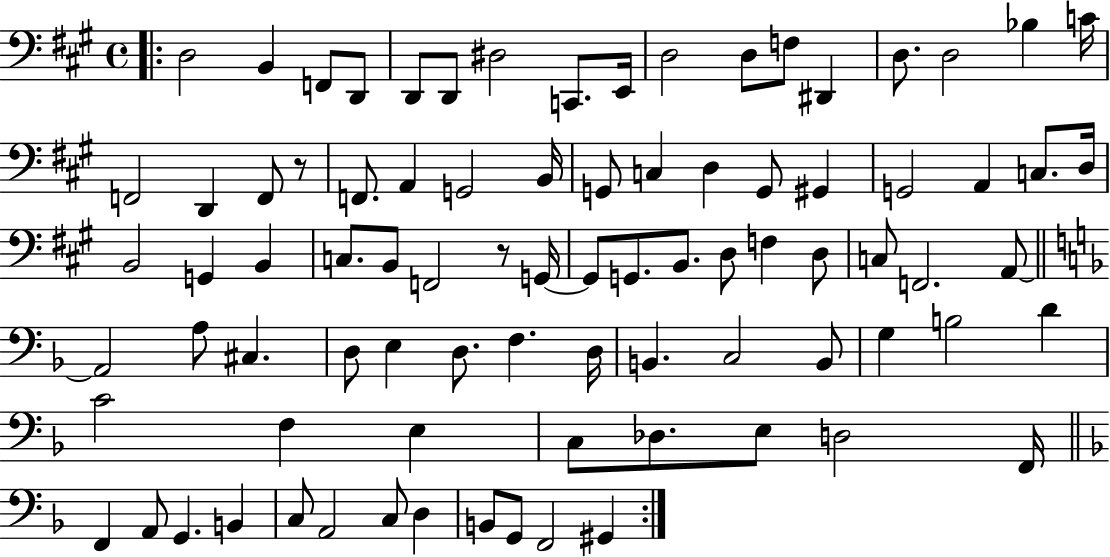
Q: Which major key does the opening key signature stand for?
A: A major